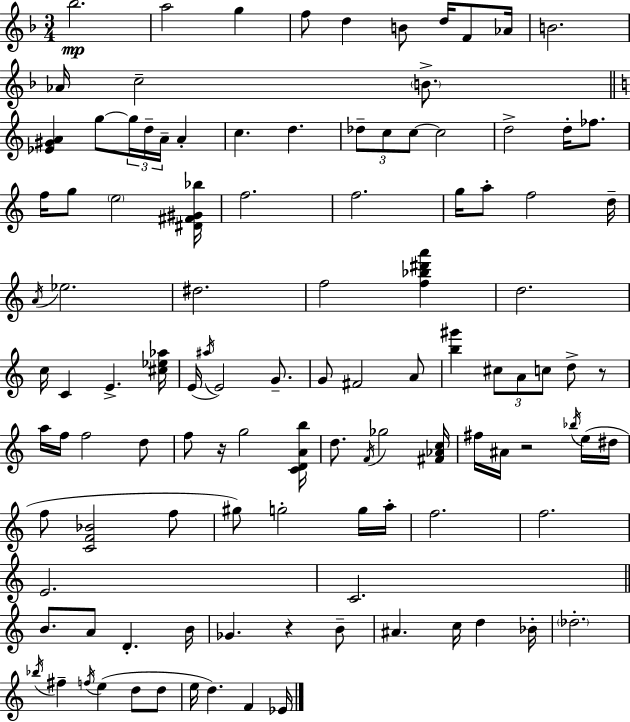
Bb5/h. A5/h G5/q F5/e D5/q B4/e D5/s F4/e Ab4/s B4/h. Ab4/s C5/h B4/e. [Eb4,G#4,A4]/q G5/e 3(G5/s D5/s A4/s) A4/q C5/q. D5/q. 3(Db5/e C5/e C5/e) C5/h D5/h D5/s Fb5/e. F5/s G5/e E5/h [D#4,F#4,G#4,Bb5]/s F5/h. F5/h. G5/s A5/e F5/h D5/s {A4/s} Eb5/h. D#5/h. F5/h [F5,Bb5,D#6,A6]/q D5/h. C5/s C4/q E4/q. [C#5,Eb5,Ab5]/s E4/s {A#5/s} E4/h G4/e. G4/e F#4/h A4/e [B5,G#6]/q 3(C#5/e A4/e C5/e) D5/e R/e A5/s F5/s F5/h D5/e F5/e R/s G5/h [C4,D4,A4,B5]/s D5/e. {F4/s} Gb5/h [F#4,Ab4,C5]/s F#5/s A#4/s R/h {Bb5/s} E5/s D#5/s F5/e [C4,F4,Bb4]/h F5/e G#5/e G5/h G5/s A5/s F5/h. F5/h. E4/h. C4/h. B4/e. A4/e D4/q. B4/s Gb4/q. R/q B4/e A#4/q. C5/s D5/q Bb4/s Db5/h. {Bb5/s} F#5/q {F5/s} E5/q D5/e D5/e E5/s D5/q. F4/q Eb4/s